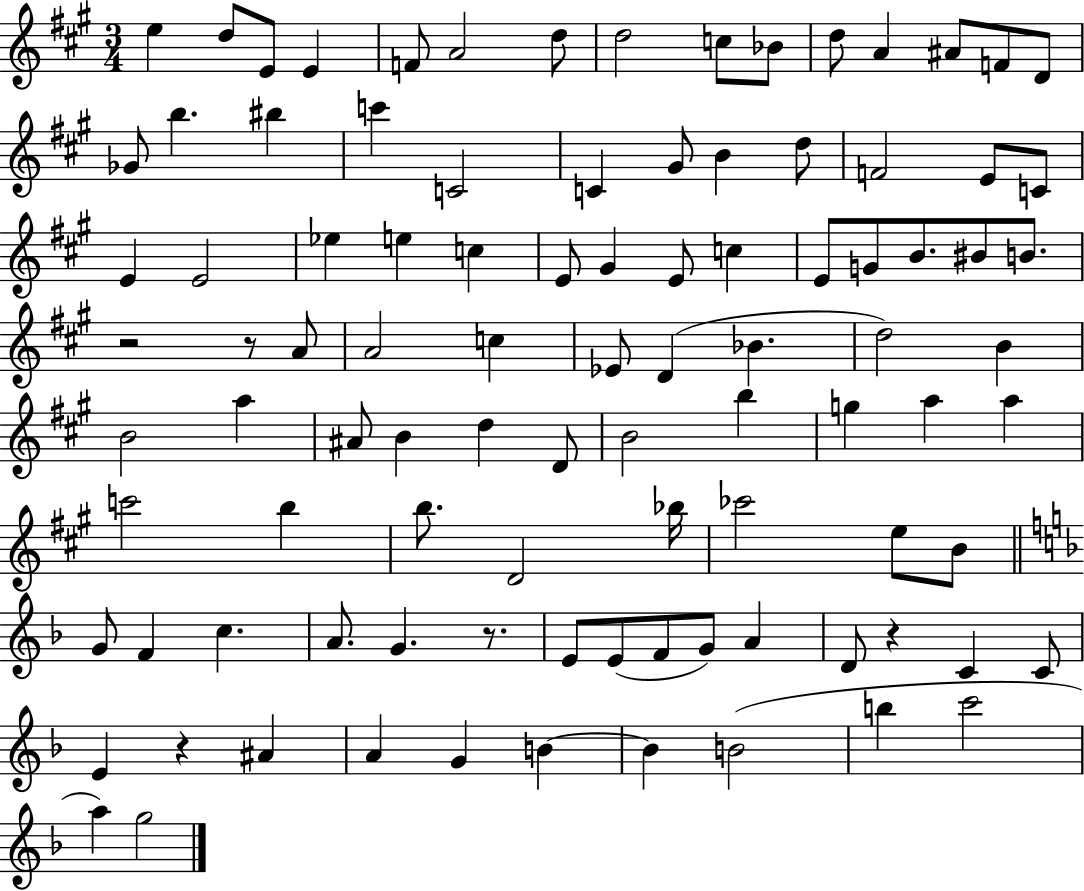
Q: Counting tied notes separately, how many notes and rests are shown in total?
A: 97